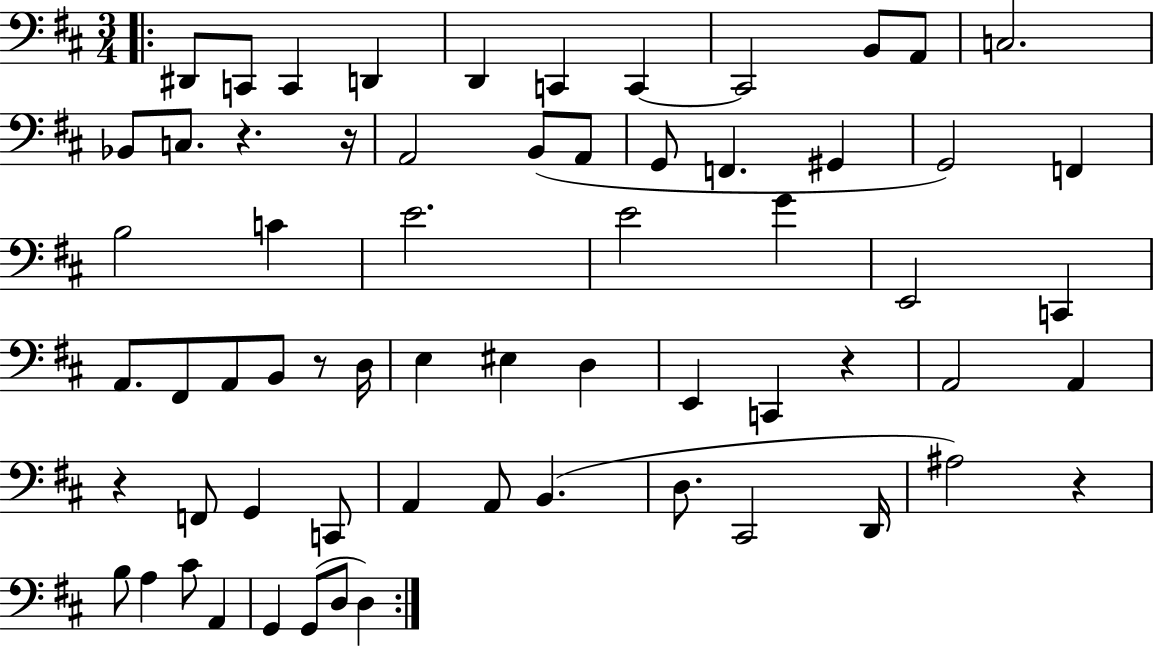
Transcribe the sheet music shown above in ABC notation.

X:1
T:
M:3/4
L:1/8
K:D clef=bass
|: ^D,, =C,, =C,,2 =D,,2 | D,,2 =C,,2 =C,,2- | =C,,4 B,, A,, | =C,6 |
_B,, =C,3/2 z3 z/2 | A,,4 (B,, A,, | G,, =F,,3 ^G,,2 | G,,4) =F,,2 |
B,4 =C2 | E6 | E4 G2 | E,,4 =C,,2 |
A,,3/2 F,, A,, B,, z D,/2 | E,2 ^E,2 D,2 | E,,2 =C,,2 z2 | A,,4 A,,2 |
z2 =F,, G,,2 =C,, | A,,2 A,, (B,,3 | D,3/2 C,,4 D,,/2 | ^A,4) z2 |
B, A,2 C A,,2 | G,,2 (G,, D, D,2) :|